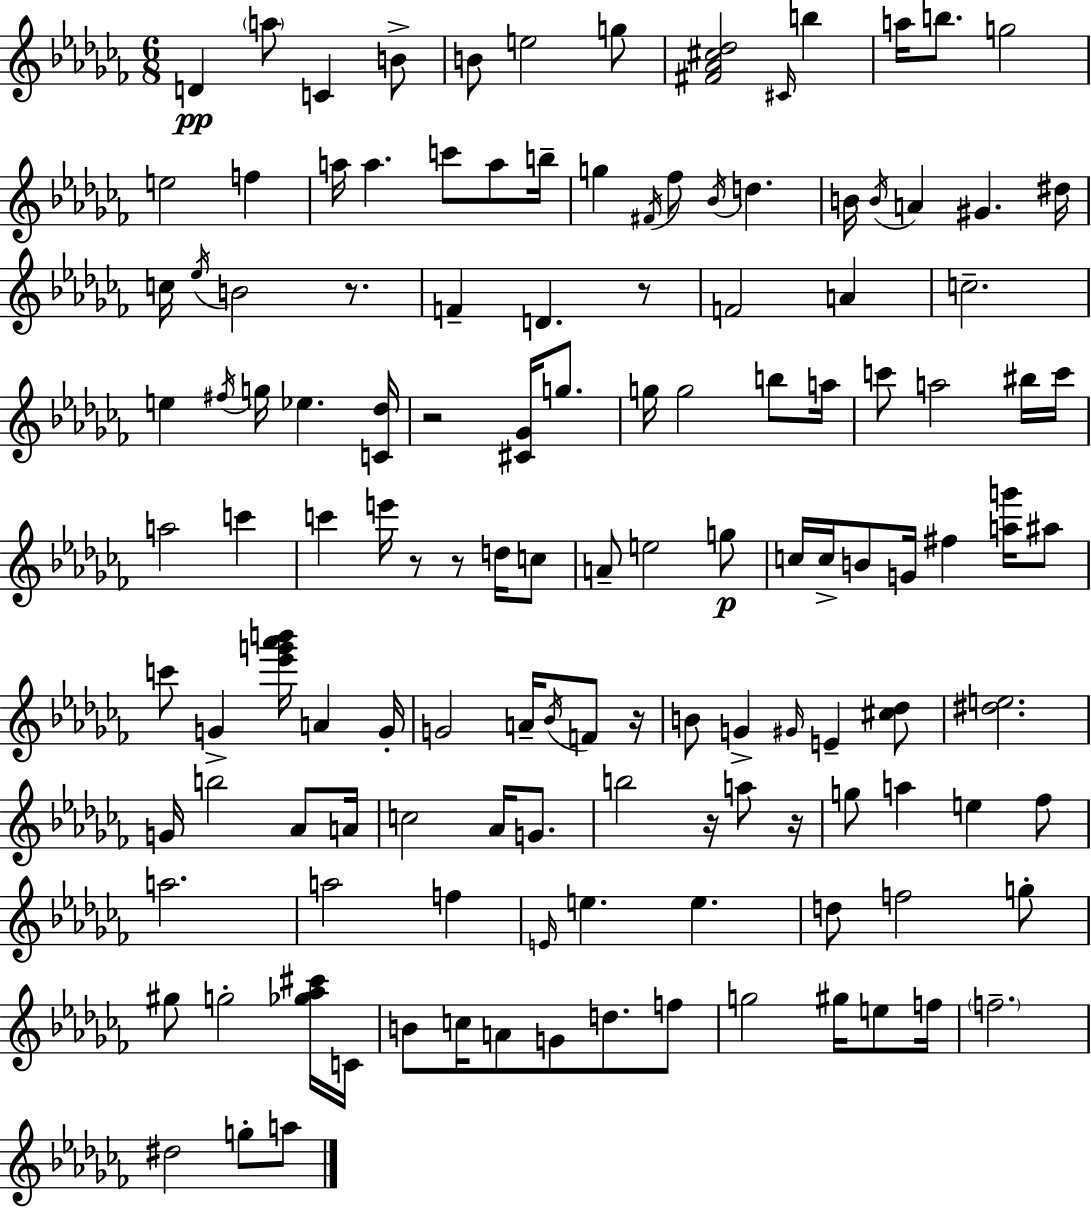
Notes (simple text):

D4/q A5/e C4/q B4/e B4/e E5/h G5/e [F#4,Ab4,C#5,Db5]/h {C#4/s} B5/q A5/s B5/e. G5/h E5/h F5/q A5/s A5/q. C6/e A5/e B5/s G5/q {F#4/s} Fb5/e {Bb4/s} D5/q. B4/s {B4/s} A4/q G#4/q. D#5/s C5/s {Eb5/s} B4/h R/e. F4/q D4/q. R/e F4/h A4/q C5/h. E5/q {F#5/s} G5/s Eb5/q. [C4,Db5]/s R/h [C#4,Gb4]/s G5/e. G5/s G5/h B5/e A5/s C6/e A5/h B#5/s C6/s A5/h C6/q C6/q E6/s R/e R/e D5/s C5/e A4/e E5/h G5/e C5/s C5/s B4/e G4/s F#5/q [A5,G6]/s A#5/e C6/e G4/q [Eb6,G6,Ab6,B6]/s A4/q G4/s G4/h A4/s {Bb4/s} F4/e R/s B4/e G4/q {G#4/s} E4/q [C#5,Db5]/e [D#5,E5]/h. G4/s B5/h Ab4/e A4/s C5/h Ab4/s G4/e. B5/h R/s A5/e R/s G5/e A5/q E5/q Fb5/e A5/h. A5/h F5/q {E4/s} E5/q. E5/q. D5/e F5/h G5/e G#5/e G5/h [Gb5,Ab5,C#6]/s C4/s B4/e C5/s A4/e G4/e D5/e. F5/e G5/h G#5/s E5/e F5/s F5/h. D#5/h G5/e A5/e